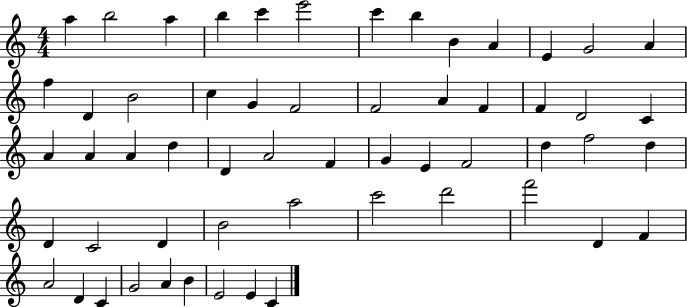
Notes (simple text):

A5/q B5/h A5/q B5/q C6/q E6/h C6/q B5/q B4/q A4/q E4/q G4/h A4/q F5/q D4/q B4/h C5/q G4/q F4/h F4/h A4/q F4/q F4/q D4/h C4/q A4/q A4/q A4/q D5/q D4/q A4/h F4/q G4/q E4/q F4/h D5/q F5/h D5/q D4/q C4/h D4/q B4/h A5/h C6/h D6/h F6/h D4/q F4/q A4/h D4/q C4/q G4/h A4/q B4/q E4/h E4/q C4/q